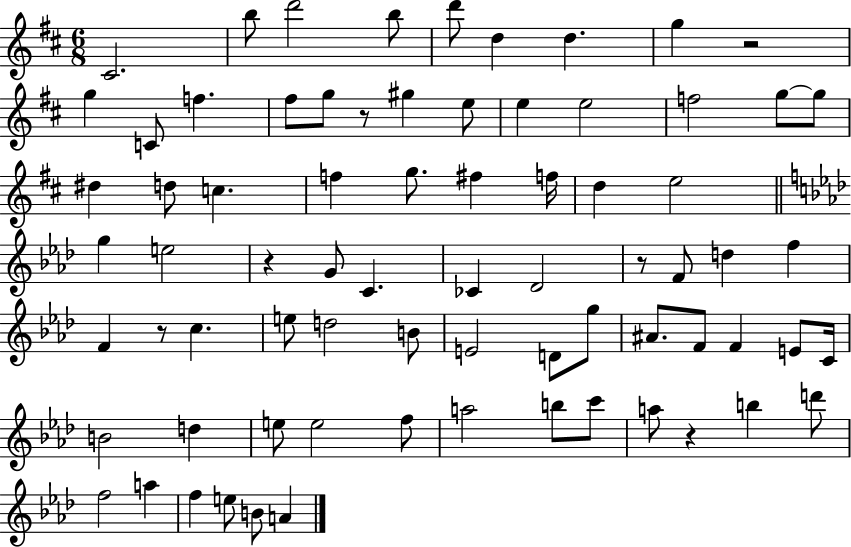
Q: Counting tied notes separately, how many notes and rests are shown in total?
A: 74